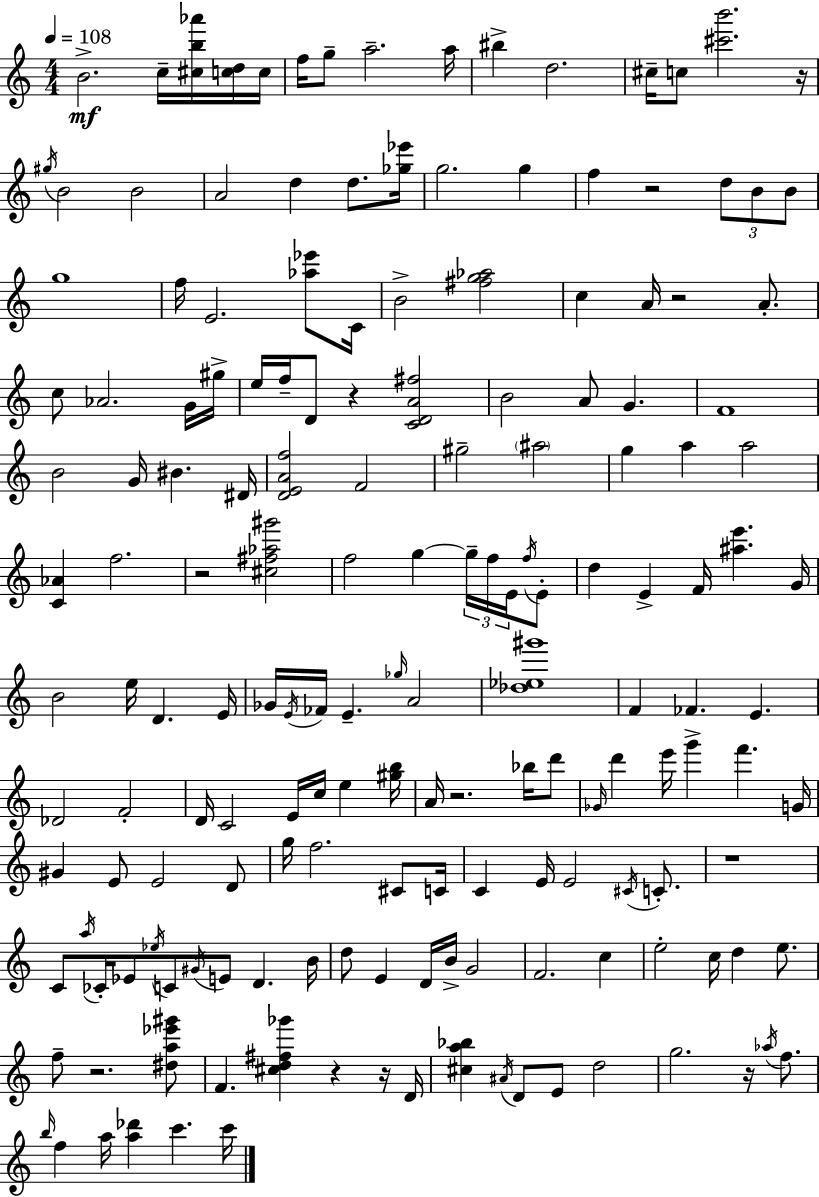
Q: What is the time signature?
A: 4/4